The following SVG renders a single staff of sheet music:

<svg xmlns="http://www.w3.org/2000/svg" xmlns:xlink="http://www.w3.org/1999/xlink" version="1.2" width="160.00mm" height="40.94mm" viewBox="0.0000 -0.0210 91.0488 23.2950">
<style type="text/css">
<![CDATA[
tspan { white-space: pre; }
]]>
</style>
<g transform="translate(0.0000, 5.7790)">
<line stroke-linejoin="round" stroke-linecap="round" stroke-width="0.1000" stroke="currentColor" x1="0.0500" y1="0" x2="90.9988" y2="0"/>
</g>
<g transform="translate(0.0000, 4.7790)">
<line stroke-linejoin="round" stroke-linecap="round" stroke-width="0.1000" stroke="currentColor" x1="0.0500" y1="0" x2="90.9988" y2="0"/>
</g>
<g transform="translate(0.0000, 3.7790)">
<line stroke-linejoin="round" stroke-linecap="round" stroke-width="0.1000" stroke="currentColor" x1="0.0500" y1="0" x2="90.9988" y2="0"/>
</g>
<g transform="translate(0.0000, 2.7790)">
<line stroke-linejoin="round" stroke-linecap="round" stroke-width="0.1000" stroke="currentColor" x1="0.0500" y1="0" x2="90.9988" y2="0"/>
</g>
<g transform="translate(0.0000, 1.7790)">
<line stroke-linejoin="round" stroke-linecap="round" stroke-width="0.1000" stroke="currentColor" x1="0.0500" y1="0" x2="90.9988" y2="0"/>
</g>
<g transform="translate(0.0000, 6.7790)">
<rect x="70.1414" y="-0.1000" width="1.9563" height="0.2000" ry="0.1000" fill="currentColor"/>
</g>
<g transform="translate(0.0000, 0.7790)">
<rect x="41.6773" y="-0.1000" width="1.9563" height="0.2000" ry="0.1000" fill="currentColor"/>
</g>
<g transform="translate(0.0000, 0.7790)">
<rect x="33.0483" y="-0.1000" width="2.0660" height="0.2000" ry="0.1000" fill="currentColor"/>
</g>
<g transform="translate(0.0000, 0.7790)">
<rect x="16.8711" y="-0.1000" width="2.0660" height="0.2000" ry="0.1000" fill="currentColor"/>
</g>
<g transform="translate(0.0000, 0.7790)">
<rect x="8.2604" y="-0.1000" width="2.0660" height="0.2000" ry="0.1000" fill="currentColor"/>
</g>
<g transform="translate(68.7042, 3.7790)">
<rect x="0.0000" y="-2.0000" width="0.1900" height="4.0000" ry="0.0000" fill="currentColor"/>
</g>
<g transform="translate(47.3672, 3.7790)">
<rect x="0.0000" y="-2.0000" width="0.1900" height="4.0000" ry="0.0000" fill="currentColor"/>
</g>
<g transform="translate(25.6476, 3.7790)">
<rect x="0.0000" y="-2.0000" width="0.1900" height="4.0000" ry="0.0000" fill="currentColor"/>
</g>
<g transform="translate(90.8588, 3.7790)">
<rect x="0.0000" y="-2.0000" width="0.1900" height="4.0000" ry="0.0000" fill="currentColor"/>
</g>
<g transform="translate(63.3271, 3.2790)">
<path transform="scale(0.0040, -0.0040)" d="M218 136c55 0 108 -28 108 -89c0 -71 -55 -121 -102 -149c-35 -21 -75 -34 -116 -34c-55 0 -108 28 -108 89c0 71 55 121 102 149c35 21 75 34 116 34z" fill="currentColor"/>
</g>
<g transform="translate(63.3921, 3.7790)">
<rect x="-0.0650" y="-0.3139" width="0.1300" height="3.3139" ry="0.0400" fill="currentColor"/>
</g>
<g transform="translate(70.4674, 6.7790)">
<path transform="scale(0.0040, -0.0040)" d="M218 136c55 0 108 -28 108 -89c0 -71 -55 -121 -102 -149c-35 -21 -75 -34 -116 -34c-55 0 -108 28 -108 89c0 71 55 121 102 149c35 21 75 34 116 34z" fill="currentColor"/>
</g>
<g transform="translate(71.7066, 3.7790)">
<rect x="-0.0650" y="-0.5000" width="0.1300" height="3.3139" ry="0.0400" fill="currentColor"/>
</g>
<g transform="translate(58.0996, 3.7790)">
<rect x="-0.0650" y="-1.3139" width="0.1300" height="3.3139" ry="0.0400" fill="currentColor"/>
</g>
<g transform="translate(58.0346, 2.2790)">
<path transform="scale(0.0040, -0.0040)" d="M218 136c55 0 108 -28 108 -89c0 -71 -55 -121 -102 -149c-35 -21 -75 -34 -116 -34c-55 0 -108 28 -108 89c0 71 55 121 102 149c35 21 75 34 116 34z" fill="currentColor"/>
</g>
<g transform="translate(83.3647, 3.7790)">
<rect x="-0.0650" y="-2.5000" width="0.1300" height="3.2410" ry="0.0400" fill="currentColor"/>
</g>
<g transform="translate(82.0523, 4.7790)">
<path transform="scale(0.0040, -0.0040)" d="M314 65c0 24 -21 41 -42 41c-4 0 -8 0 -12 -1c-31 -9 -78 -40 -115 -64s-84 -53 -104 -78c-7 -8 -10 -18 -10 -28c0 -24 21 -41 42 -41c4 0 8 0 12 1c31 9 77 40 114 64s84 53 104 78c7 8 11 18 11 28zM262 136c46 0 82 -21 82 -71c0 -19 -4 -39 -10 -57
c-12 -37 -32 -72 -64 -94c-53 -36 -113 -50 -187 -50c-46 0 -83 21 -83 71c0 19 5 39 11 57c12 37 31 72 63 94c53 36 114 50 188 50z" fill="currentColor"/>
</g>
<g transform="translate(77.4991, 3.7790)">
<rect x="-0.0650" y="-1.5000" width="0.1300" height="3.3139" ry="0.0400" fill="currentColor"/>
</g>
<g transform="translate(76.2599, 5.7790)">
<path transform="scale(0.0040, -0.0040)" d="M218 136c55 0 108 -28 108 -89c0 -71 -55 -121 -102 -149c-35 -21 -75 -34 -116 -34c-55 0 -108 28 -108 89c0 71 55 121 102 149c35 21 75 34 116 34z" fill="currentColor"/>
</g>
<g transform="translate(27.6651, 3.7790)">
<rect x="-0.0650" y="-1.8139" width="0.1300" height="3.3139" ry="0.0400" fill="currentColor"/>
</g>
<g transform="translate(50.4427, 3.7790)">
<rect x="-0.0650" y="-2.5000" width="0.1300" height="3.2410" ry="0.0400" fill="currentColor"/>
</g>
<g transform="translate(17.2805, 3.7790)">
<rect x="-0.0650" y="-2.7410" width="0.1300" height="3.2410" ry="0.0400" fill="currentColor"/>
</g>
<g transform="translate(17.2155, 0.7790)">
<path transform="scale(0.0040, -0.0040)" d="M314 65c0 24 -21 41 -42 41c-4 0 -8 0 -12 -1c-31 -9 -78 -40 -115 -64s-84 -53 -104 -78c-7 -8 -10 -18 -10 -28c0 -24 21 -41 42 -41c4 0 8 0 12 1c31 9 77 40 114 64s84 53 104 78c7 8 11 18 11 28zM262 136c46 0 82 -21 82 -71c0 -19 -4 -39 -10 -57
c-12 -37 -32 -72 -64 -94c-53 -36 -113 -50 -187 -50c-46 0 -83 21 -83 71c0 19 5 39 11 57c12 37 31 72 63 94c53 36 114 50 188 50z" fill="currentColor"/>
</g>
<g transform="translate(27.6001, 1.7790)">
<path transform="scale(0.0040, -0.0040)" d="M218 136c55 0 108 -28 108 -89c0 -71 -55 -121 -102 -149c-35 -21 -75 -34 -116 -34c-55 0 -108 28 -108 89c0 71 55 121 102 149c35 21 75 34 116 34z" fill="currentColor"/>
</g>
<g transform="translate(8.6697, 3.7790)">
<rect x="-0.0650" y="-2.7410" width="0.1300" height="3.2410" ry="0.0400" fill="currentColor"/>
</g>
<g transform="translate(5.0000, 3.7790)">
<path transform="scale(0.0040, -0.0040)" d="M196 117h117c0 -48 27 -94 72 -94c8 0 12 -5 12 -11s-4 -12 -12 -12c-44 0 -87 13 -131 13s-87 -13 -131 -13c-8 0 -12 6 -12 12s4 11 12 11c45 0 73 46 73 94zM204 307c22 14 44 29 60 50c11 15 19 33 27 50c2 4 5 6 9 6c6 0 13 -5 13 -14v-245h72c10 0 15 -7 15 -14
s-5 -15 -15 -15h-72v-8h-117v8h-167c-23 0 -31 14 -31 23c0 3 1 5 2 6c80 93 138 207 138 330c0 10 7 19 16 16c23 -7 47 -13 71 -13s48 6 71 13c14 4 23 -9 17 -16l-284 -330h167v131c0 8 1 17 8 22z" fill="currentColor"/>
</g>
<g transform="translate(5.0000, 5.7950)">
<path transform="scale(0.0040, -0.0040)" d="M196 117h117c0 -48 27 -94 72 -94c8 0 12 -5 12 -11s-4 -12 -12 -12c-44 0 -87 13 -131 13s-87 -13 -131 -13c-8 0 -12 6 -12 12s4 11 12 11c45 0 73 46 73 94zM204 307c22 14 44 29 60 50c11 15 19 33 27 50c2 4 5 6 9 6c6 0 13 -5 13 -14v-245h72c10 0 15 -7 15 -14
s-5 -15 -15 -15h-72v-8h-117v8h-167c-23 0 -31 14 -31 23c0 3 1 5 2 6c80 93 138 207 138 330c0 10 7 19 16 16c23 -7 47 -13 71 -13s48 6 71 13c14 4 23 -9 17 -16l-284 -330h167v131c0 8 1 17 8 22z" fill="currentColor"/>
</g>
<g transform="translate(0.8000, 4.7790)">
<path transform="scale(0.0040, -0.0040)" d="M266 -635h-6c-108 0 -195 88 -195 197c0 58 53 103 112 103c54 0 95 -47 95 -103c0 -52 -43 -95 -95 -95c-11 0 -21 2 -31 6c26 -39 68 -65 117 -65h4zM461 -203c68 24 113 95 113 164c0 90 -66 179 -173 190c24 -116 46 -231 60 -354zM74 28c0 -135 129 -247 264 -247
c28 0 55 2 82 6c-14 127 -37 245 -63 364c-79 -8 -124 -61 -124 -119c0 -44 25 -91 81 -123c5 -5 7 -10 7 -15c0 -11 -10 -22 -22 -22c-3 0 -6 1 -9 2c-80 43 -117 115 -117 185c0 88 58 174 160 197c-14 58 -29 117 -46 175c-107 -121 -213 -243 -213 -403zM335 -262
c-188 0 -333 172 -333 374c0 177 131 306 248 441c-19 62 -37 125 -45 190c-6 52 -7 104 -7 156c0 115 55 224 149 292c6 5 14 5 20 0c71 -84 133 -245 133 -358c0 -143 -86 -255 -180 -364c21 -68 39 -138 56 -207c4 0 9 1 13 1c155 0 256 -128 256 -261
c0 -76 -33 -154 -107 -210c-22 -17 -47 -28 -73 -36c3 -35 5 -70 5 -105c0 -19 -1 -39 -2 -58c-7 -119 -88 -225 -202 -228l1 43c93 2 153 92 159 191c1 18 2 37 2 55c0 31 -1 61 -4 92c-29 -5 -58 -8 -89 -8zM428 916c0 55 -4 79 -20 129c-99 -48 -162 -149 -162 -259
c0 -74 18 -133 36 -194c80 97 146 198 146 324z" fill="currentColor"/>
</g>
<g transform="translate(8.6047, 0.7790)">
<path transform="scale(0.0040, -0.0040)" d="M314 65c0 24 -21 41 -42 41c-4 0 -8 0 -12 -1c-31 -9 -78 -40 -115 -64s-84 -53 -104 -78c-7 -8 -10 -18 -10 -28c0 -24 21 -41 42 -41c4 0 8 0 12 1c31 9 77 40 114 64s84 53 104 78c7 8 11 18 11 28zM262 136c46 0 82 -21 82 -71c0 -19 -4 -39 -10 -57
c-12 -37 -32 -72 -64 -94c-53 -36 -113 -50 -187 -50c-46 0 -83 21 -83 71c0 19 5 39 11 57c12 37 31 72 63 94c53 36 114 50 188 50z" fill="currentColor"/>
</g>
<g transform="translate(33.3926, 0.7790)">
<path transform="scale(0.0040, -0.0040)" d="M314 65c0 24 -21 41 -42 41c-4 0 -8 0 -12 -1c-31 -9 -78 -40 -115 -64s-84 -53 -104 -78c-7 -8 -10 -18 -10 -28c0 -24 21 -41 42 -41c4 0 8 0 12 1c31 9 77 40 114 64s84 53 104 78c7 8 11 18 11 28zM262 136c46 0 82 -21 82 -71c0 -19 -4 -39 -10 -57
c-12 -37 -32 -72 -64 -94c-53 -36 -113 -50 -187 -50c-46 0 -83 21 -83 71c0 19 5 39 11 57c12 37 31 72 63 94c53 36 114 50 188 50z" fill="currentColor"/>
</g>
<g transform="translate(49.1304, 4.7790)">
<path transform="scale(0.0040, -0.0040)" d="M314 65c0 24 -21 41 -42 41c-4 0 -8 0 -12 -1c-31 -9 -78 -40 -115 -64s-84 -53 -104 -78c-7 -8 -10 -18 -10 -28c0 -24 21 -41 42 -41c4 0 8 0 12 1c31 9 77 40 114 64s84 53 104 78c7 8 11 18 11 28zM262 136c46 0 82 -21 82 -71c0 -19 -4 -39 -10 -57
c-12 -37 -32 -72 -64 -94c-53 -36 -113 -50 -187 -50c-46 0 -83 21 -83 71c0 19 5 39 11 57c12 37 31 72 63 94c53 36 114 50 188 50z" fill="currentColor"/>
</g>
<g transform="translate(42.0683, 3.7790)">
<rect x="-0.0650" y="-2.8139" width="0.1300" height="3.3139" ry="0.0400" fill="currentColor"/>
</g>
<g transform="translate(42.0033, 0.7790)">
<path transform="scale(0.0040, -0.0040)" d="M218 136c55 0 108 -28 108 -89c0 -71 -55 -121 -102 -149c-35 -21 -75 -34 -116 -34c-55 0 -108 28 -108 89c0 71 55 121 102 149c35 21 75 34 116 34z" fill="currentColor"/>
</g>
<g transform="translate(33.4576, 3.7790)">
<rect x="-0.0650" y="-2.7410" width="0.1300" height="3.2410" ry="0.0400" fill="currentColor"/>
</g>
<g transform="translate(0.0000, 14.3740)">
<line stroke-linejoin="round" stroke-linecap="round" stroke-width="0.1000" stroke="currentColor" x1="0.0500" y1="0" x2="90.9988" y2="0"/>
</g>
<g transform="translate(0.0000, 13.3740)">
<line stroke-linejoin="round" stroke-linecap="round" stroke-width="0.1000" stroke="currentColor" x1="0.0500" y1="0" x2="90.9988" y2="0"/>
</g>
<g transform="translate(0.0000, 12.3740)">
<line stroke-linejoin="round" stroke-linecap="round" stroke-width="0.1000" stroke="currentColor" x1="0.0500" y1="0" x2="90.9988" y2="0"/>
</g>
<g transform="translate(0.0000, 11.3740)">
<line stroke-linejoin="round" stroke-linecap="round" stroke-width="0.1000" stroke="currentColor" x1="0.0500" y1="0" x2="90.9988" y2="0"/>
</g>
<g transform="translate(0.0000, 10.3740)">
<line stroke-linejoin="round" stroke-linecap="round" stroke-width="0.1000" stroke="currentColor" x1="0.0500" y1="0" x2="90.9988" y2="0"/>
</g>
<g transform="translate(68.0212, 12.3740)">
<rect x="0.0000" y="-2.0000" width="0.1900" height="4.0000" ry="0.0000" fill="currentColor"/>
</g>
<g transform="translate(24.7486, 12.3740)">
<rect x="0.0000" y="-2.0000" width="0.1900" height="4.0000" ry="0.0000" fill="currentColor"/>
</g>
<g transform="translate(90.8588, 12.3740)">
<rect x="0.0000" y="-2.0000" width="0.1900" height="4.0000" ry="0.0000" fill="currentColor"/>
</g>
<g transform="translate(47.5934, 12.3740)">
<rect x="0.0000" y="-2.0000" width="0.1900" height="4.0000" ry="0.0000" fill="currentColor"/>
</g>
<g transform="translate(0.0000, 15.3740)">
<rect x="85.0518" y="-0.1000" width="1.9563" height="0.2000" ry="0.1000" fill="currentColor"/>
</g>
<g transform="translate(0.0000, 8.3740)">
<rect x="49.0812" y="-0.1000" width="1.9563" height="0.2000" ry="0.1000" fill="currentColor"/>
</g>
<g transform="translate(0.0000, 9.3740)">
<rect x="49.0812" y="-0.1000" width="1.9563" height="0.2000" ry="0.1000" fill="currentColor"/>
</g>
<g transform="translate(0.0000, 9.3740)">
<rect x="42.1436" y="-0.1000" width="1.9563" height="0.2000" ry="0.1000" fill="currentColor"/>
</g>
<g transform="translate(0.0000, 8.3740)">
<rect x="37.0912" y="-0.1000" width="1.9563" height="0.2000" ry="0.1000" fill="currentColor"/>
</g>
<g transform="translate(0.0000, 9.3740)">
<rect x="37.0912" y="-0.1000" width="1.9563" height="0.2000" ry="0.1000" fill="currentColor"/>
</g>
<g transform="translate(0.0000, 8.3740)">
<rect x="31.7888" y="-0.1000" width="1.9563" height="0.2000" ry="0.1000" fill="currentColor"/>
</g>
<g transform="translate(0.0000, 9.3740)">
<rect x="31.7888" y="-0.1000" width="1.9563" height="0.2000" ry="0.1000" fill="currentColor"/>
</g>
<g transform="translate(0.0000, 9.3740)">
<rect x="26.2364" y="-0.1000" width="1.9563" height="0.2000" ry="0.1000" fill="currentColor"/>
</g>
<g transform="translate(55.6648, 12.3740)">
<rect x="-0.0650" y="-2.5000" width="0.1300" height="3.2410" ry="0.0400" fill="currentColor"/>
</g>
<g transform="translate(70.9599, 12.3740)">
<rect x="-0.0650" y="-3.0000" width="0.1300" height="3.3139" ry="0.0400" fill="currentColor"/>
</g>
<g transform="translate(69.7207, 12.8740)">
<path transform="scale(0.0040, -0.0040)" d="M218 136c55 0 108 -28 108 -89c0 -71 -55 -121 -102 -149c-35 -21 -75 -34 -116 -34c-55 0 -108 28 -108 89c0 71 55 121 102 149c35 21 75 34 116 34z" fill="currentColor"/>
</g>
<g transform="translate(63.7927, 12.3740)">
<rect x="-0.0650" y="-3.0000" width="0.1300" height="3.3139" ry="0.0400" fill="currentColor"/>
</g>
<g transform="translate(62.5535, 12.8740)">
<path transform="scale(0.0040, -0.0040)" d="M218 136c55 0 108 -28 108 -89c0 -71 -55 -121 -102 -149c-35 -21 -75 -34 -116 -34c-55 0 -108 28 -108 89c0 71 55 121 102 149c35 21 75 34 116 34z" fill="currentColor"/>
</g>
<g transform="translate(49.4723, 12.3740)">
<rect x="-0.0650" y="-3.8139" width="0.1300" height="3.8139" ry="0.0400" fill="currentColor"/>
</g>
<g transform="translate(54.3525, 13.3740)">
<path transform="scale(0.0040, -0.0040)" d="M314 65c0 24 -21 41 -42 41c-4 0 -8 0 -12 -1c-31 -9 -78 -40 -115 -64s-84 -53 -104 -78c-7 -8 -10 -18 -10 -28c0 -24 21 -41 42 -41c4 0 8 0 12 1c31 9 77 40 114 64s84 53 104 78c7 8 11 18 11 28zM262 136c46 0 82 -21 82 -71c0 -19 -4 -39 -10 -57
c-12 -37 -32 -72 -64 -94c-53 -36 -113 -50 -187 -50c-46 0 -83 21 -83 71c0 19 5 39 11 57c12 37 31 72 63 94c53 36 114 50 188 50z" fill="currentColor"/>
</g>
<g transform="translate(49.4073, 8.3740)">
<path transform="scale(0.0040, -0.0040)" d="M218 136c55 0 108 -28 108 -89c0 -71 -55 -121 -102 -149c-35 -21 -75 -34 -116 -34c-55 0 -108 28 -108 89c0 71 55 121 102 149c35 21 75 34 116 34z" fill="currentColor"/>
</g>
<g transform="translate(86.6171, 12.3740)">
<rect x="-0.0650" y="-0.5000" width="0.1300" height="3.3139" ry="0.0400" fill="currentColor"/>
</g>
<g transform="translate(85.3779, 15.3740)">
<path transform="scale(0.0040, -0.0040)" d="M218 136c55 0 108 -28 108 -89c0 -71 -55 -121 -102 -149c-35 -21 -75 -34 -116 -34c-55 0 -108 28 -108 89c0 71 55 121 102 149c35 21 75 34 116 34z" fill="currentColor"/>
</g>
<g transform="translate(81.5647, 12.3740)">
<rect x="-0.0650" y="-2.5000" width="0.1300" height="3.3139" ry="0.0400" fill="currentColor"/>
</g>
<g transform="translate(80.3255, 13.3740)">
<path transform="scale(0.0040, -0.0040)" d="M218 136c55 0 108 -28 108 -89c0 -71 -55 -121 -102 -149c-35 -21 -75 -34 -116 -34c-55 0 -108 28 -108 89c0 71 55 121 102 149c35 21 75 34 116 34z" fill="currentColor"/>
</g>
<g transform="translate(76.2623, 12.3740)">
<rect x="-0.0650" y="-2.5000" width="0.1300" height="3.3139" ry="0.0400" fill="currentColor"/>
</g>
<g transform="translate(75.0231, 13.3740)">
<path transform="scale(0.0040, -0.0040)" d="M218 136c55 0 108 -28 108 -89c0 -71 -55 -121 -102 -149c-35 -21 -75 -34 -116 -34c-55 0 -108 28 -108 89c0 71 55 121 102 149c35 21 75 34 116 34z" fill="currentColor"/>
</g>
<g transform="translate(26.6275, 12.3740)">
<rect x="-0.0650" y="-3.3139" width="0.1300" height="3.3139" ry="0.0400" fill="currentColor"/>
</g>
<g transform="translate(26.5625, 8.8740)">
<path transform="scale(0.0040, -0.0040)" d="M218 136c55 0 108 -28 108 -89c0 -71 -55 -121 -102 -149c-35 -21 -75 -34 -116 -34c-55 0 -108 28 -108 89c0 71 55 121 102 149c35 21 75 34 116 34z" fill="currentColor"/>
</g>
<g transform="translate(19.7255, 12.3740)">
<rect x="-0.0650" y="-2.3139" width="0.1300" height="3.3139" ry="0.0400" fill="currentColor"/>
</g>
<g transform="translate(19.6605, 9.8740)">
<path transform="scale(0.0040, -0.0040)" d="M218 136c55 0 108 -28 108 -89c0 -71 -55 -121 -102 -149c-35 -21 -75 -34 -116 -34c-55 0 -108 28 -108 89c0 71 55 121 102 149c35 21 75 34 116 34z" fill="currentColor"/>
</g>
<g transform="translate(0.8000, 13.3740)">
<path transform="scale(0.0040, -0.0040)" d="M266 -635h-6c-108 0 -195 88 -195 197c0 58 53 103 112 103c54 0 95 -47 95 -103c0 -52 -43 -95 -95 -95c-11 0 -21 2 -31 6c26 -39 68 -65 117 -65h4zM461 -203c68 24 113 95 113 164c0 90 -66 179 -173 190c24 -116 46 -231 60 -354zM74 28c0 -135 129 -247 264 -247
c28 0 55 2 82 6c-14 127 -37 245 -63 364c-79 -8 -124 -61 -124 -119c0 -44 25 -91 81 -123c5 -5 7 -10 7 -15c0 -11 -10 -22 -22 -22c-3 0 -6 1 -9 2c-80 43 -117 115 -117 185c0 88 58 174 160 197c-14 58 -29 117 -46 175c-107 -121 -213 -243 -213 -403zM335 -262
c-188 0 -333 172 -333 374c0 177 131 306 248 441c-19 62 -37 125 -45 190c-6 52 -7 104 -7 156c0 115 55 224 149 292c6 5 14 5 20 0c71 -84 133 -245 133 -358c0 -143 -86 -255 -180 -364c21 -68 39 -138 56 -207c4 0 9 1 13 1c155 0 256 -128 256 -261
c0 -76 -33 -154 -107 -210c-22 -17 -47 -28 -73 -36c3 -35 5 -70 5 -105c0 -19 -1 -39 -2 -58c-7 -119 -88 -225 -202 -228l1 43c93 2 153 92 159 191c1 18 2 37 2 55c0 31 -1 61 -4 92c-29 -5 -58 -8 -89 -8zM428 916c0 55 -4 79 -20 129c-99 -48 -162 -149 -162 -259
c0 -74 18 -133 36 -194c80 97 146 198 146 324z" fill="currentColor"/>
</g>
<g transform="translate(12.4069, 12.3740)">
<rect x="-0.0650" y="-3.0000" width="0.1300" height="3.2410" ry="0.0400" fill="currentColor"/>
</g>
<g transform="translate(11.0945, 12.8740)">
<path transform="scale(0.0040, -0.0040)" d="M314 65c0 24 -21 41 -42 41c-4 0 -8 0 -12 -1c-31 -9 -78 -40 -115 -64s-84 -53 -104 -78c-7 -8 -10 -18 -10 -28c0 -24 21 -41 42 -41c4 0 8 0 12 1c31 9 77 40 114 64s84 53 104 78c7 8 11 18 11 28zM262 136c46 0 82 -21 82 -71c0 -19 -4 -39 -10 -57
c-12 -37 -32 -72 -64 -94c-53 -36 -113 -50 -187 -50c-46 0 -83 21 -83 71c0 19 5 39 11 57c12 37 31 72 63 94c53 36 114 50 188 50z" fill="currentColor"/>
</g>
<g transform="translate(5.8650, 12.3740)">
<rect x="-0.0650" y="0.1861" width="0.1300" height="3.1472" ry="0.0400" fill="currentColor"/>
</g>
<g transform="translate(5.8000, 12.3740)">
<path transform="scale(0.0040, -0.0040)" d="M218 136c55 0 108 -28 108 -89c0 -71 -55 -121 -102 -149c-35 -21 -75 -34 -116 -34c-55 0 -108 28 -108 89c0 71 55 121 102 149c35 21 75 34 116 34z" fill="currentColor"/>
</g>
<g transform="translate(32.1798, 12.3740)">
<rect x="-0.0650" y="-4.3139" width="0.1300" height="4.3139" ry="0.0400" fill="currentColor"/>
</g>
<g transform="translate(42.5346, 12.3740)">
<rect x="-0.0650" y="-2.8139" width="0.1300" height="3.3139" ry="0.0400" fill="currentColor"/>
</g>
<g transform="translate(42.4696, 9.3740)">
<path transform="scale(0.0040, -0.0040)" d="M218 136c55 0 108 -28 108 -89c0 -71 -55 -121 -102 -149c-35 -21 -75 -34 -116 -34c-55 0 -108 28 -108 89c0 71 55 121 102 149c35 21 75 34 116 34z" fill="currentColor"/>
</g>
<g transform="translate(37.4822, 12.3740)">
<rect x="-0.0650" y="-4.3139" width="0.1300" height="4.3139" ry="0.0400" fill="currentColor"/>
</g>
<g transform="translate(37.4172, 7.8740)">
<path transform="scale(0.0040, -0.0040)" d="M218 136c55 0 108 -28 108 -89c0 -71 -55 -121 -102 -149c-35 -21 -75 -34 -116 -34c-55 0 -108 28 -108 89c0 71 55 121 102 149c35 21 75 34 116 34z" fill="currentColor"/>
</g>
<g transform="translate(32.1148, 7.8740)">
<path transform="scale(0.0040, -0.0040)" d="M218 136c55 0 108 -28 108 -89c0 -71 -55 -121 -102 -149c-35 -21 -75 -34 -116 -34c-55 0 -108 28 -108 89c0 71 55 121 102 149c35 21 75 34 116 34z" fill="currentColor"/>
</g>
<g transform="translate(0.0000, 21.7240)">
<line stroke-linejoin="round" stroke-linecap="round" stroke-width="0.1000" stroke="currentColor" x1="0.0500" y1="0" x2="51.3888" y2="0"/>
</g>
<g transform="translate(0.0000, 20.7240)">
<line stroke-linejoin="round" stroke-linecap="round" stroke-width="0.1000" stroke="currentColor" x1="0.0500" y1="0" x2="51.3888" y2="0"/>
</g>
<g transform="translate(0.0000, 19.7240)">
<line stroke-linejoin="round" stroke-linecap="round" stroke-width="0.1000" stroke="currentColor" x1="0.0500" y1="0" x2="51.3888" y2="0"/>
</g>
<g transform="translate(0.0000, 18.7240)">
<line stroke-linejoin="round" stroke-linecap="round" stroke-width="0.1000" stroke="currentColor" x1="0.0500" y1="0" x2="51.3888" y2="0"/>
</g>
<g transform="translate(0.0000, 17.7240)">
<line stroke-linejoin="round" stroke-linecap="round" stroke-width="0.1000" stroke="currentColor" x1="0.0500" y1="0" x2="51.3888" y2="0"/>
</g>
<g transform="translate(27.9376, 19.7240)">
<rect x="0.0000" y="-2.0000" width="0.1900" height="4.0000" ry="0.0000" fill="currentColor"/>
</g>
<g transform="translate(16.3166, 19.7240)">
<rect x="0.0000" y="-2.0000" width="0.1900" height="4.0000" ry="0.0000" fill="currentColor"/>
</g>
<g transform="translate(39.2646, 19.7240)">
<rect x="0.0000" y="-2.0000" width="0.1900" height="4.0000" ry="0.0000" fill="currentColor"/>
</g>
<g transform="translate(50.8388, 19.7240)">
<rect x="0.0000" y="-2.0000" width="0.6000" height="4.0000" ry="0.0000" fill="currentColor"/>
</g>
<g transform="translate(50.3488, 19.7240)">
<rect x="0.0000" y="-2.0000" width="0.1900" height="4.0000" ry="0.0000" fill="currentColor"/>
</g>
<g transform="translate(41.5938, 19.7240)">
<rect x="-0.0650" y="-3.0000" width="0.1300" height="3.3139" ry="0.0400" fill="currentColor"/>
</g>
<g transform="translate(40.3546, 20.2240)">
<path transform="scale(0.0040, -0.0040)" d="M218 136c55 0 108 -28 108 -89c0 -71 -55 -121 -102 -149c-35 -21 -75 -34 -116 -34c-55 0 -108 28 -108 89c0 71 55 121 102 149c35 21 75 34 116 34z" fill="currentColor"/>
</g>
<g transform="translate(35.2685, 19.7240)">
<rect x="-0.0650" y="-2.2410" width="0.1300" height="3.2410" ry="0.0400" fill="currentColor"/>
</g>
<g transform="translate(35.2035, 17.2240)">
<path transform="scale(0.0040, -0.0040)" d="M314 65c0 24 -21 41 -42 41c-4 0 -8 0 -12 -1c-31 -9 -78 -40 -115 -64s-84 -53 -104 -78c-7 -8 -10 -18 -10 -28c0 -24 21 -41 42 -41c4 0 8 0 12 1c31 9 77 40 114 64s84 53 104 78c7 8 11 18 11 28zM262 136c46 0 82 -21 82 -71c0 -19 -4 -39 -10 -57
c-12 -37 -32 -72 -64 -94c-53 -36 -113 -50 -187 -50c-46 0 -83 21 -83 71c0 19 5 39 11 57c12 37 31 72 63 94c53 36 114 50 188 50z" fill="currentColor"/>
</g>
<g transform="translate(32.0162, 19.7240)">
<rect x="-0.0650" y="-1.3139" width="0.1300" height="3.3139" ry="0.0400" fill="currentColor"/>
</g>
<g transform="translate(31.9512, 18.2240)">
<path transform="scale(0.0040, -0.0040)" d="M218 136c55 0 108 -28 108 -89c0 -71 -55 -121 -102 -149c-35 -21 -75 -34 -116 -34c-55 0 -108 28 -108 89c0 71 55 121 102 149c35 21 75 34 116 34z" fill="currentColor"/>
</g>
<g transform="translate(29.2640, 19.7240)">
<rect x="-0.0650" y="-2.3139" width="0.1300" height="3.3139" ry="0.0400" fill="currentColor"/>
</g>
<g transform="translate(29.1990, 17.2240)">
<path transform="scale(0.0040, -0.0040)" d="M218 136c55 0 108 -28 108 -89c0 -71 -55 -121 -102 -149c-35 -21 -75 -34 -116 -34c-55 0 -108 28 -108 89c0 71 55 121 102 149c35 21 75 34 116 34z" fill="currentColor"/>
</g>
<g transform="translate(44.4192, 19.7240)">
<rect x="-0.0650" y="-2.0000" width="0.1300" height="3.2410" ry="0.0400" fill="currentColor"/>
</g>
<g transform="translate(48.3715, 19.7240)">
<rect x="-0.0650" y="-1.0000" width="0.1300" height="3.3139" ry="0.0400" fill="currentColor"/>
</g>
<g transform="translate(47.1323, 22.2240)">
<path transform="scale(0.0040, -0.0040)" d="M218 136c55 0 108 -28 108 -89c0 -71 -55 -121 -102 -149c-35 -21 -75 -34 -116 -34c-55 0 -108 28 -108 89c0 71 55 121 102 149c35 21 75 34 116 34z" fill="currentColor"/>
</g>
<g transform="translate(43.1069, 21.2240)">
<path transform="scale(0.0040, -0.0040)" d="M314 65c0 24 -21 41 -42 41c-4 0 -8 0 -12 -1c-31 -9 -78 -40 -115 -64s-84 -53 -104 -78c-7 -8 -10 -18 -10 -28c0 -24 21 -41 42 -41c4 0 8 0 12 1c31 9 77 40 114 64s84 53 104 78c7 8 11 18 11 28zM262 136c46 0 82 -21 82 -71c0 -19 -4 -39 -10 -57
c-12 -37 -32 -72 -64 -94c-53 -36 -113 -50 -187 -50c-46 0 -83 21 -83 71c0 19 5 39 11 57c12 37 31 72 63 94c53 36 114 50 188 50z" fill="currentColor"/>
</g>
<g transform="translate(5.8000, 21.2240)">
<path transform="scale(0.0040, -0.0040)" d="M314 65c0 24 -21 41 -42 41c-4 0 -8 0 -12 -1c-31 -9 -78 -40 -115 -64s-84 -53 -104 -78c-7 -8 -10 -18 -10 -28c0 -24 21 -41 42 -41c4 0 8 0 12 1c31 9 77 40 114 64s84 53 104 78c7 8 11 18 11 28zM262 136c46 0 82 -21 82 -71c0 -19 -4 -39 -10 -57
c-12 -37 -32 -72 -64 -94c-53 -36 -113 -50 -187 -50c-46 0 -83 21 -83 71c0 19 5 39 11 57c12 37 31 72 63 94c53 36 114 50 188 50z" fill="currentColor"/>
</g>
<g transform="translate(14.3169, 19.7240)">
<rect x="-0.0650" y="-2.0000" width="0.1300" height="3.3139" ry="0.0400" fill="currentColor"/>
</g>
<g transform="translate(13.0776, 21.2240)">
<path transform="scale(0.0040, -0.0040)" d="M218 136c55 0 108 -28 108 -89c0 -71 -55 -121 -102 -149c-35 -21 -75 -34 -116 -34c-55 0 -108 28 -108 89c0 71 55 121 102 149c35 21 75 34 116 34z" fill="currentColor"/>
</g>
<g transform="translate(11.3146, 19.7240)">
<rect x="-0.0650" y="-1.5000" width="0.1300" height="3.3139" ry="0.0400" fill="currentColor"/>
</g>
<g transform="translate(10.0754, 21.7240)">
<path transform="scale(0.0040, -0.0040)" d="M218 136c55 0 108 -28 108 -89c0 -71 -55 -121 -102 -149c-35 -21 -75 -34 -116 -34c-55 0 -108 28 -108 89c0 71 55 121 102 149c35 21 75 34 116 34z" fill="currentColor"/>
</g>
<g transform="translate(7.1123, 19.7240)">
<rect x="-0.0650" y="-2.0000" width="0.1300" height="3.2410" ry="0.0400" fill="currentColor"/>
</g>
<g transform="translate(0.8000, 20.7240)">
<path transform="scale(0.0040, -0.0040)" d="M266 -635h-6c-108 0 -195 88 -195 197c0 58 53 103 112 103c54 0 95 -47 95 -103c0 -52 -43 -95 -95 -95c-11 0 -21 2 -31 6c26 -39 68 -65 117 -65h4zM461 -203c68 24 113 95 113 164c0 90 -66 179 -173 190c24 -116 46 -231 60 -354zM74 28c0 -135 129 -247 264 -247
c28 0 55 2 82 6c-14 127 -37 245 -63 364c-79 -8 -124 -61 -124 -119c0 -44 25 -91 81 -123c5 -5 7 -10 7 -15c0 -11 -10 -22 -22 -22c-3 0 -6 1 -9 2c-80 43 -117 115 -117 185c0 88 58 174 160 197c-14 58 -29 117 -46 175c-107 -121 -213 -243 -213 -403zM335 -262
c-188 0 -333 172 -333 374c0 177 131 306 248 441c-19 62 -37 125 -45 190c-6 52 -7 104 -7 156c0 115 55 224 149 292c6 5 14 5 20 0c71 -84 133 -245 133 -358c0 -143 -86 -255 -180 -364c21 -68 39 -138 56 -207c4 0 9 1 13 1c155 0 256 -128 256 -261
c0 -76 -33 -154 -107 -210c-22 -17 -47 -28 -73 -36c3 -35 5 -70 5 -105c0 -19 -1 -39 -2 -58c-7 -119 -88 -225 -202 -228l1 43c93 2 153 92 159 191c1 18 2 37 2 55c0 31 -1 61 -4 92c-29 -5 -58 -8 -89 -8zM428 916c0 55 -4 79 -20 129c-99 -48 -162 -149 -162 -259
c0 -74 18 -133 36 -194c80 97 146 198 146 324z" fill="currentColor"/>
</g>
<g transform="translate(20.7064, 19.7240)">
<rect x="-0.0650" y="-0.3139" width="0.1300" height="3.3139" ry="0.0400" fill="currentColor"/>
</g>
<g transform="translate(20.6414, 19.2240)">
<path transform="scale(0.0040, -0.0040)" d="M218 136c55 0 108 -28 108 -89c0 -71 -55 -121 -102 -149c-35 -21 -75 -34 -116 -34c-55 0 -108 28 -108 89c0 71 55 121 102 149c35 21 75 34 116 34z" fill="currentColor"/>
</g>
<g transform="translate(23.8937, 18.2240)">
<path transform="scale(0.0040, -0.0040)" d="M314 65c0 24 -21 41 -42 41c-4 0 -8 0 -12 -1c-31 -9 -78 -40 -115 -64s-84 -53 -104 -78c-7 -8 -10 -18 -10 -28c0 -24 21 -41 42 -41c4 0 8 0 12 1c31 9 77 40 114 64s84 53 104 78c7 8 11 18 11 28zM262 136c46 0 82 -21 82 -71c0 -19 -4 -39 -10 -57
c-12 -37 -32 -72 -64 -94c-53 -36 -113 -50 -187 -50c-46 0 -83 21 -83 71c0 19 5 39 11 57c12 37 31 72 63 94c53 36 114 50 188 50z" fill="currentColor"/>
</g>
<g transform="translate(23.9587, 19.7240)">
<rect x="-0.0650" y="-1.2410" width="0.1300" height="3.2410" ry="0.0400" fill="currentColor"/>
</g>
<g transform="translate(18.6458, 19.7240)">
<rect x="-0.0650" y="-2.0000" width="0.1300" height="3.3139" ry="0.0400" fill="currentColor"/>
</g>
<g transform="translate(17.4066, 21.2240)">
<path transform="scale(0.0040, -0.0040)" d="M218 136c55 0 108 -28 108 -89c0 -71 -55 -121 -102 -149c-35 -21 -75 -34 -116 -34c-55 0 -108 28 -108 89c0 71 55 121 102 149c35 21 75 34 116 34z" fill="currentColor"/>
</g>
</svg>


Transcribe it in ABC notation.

X:1
T:
M:4/4
L:1/8
K:C
a4 a4 | f2 a4 a2 | G4 e2 c2 | C2 E2 G4 |
B2 A4 g2 | b2 d'2 d'2 a2 | c'2 G4 A2 | A2 G2 G2 C2 |
F4 E2 F2 | F2 c2 e4 | g2 e2 g4 | A2 F4 D2 |]